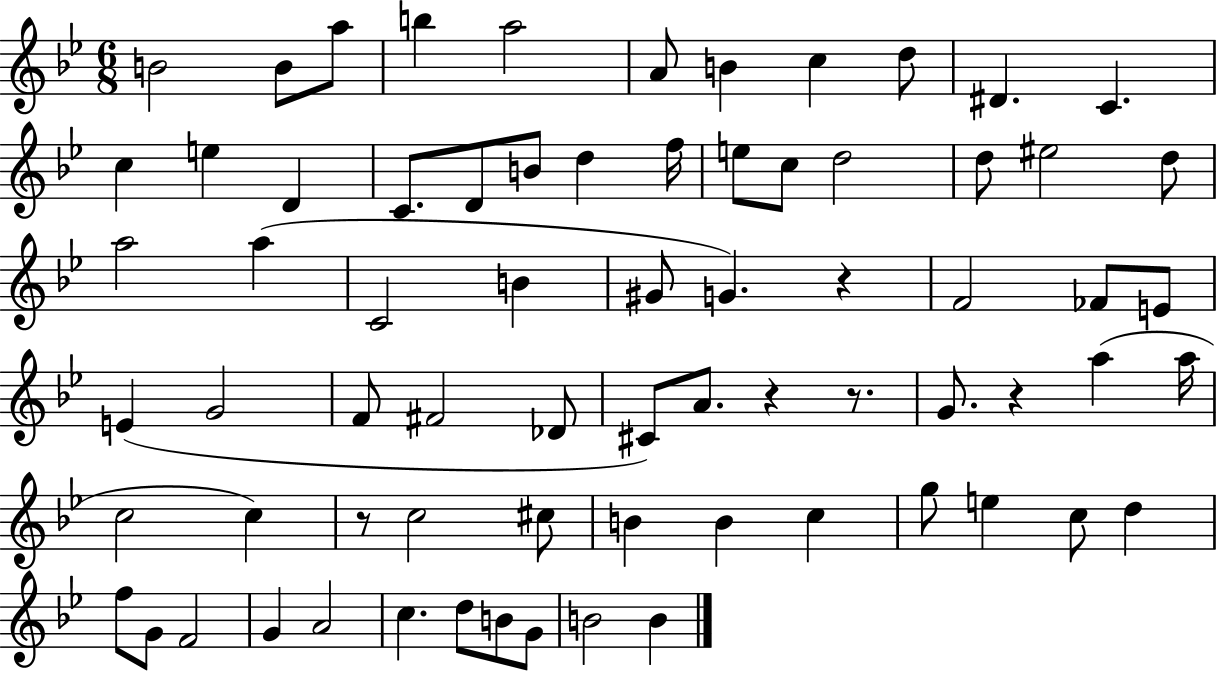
B4/h B4/e A5/e B5/q A5/h A4/e B4/q C5/q D5/e D#4/q. C4/q. C5/q E5/q D4/q C4/e. D4/e B4/e D5/q F5/s E5/e C5/e D5/h D5/e E#5/h D5/e A5/h A5/q C4/h B4/q G#4/e G4/q. R/q F4/h Fb4/e E4/e E4/q G4/h F4/e F#4/h Db4/e C#4/e A4/e. R/q R/e. G4/e. R/q A5/q A5/s C5/h C5/q R/e C5/h C#5/e B4/q B4/q C5/q G5/e E5/q C5/e D5/q F5/e G4/e F4/h G4/q A4/h C5/q. D5/e B4/e G4/e B4/h B4/q